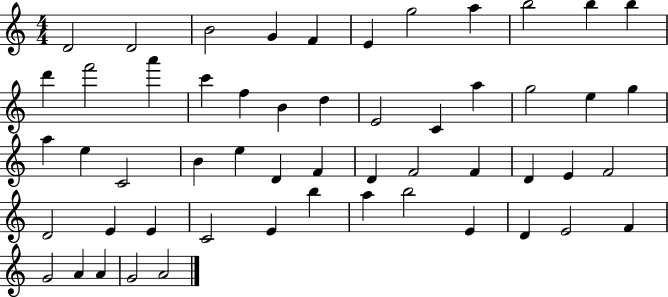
D4/h D4/h B4/h G4/q F4/q E4/q G5/h A5/q B5/h B5/q B5/q D6/q F6/h A6/q C6/q F5/q B4/q D5/q E4/h C4/q A5/q G5/h E5/q G5/q A5/q E5/q C4/h B4/q E5/q D4/q F4/q D4/q F4/h F4/q D4/q E4/q F4/h D4/h E4/q E4/q C4/h E4/q B5/q A5/q B5/h E4/q D4/q E4/h F4/q G4/h A4/q A4/q G4/h A4/h